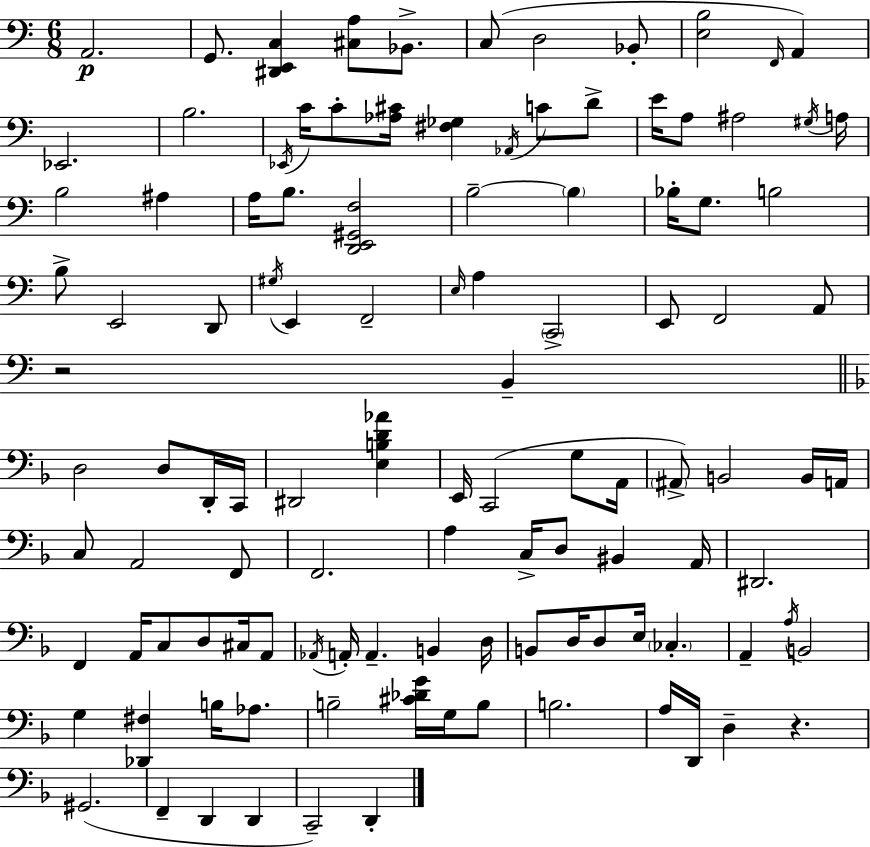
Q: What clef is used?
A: bass